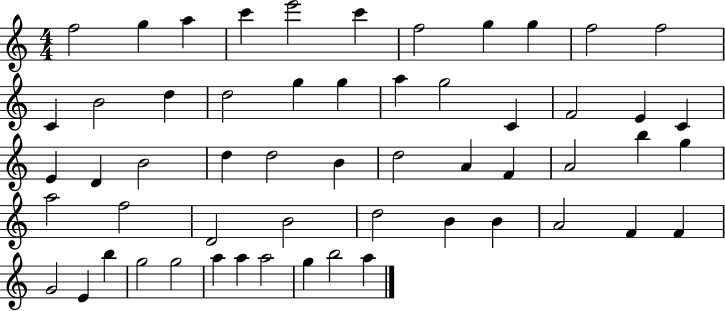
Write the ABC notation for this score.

X:1
T:
M:4/4
L:1/8
K:C
f4 g2 a2 | c'2 e'4 c'2 | f4 g2 g2 | f4 f4 |
C2 B4 d2 | d4 g2 g2 | a2 g4 C2 | F4 E2 C2 |
E2 D2 B4 | d2 d4 B2 | d4 A2 F2 | A4 b2 g2 |
a4 f4 | D4 B4 | d4 B2 B2 | A4 F2 F2 |
G4 E2 b2 | g4 g4 | a2 a2 a4 | g2 b4 a2 |]